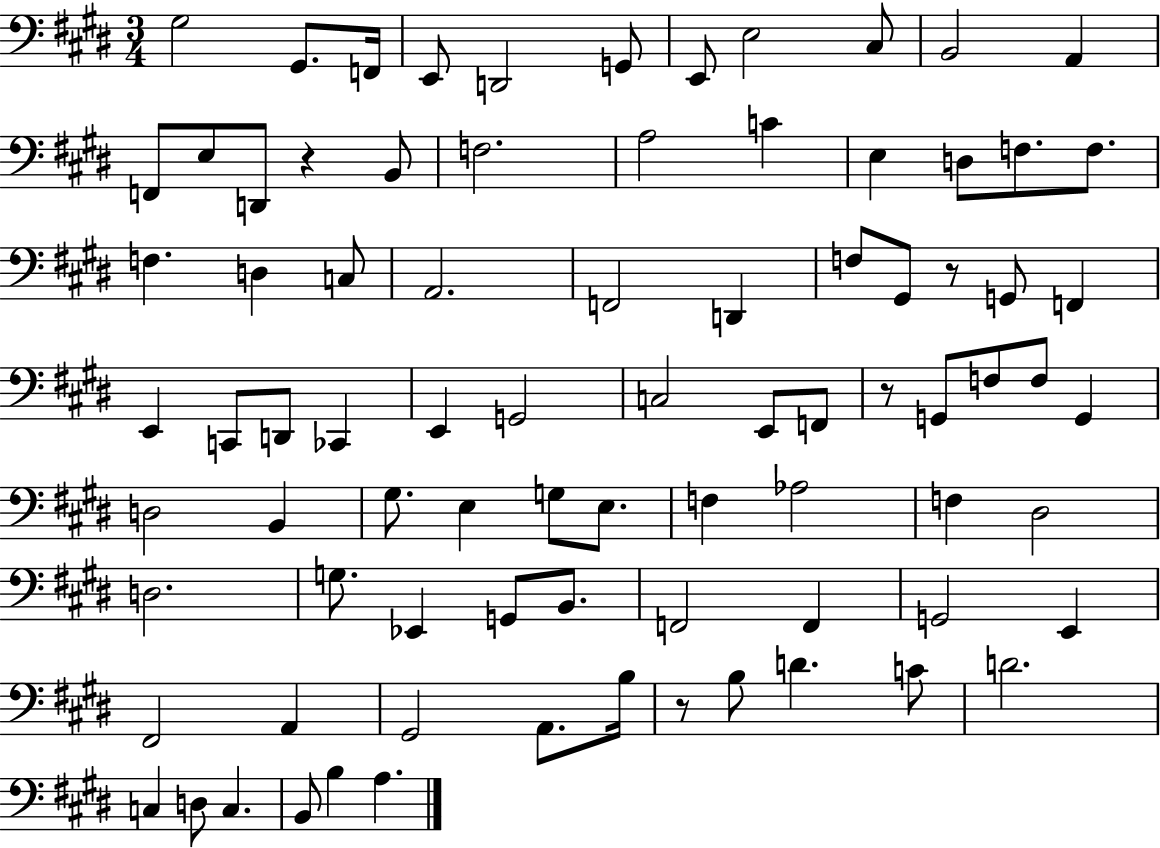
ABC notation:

X:1
T:
M:3/4
L:1/8
K:E clef=bass
G,4 G,,3/2 =F,,/2 | E,, =D,,4 =G,, | E,, E,4 C, | B,,4 A,,2 |
=F,, E, =D,, z2 B,, | =F,6 | A,4 =C2 | E,2 =D, =F,3/2 =F,3/2 |
=F,3 =D,2 =C, | A,,6 | =F,,4 =D,,2 | =F, G,, z =G,, =F,,2 |
E,,2 =C,, =D,, _C,,2 | E,,2 =G,,4 | =C,4 E,, =F,, | z =G,, =F, =F, =G,,2 |
=D,4 B,,2 | G,3/2 E,2 =G, E,3/2 | =F,2 _A,4 | =F,2 D,4 |
=D,6 | =G,3/2 _E,,2 =G,, B,,3/2 | =F,,4 =F,,2 | =G,,4 E,,2 |
F,,4 A,,2 | G,,4 A,,3/2 B,/2 | z B, =D3 =C | =D6 |
=C,2 =D, =C,3 | B,, B,2 A,3 |]